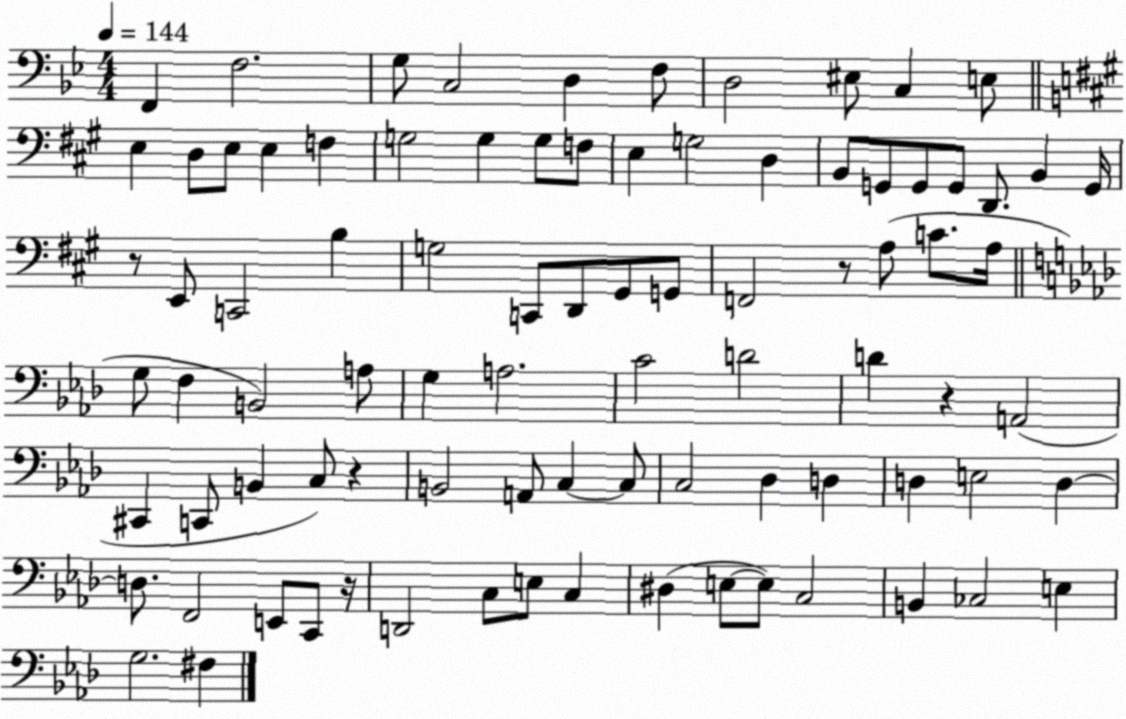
X:1
T:
M:4/4
L:1/8
Q:1/4=144
K:Bb clef=bass
F,,2 F,6 | G, C,4 D,2 F, | D,4 ^E, C,2 =E, ||
K:A clef=bass
E,2 D, E, E,2 =F,2 | =G,4 =G,2 =G, =F, | E,2 =G,4 D,2 | B,, =G,, =G,, =G,, D,,3/2 B,,2 =G,,/2 |
z E,, =C,,4 B,2 | =G,4 =C,, D,, ^G,, =G,, | =F,,4 z (A, =C3/2 A,/2 ||
K:Ab clef=bass
G, F,2 =B,,4) =A, | G,2 =A,6 | C4 =D4 | =D2 z2 (=A,,4 |
^C,,2 =C,, =B,,2 =C,) z2 | =B,,4 =A,, C,2- C, | C,4 D,2 =D,2 | =D,2 =E,4 =D,2- |
=D,3/2 F,,4 =E,, C,, z/2 | =D,,4 C, =E, C,2 | (^D,2 =E,- =E,) C,4 | =B,,2 _C,4 =E,2 |
G,6 ^F,2 |]